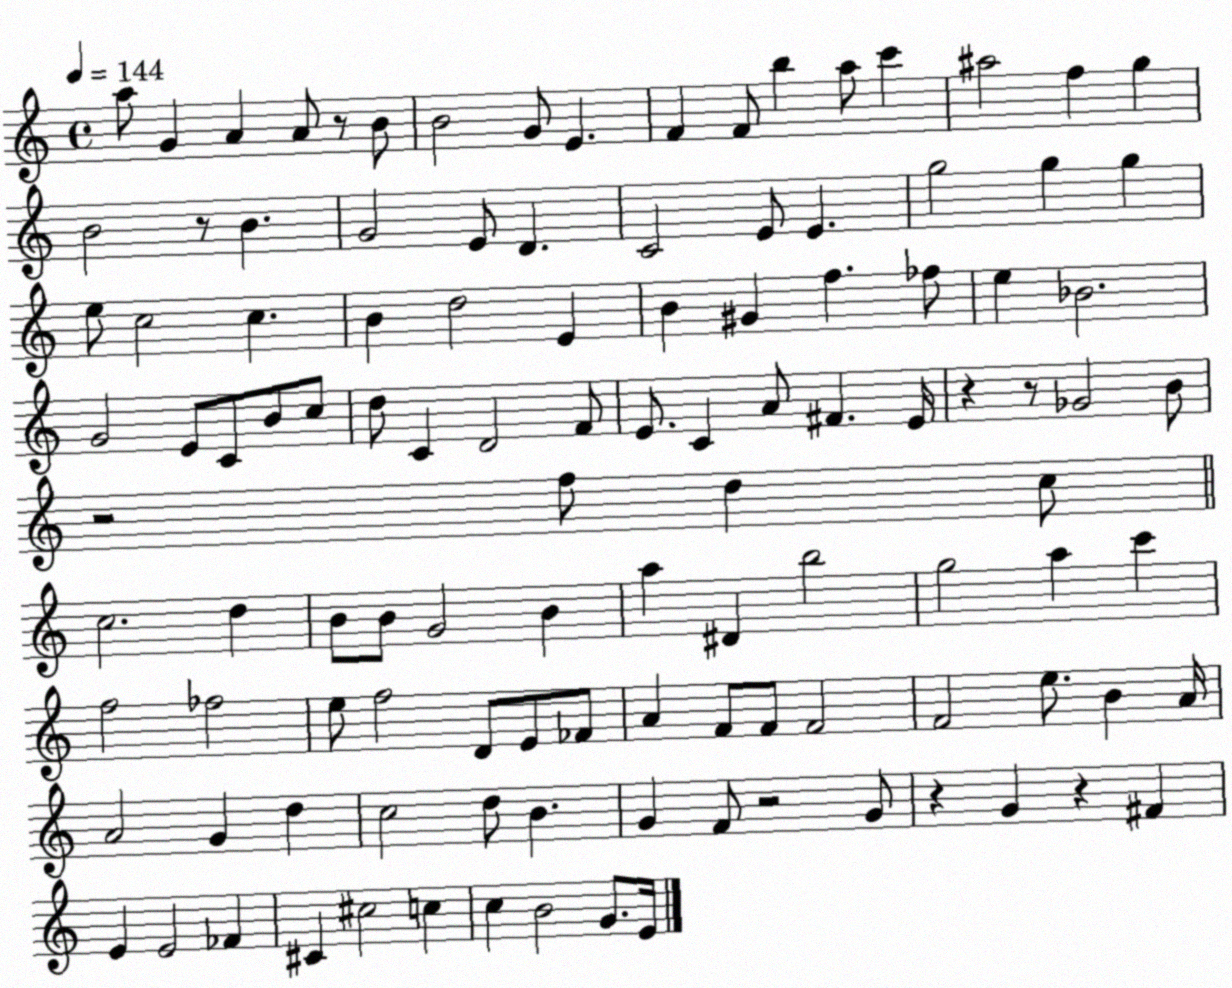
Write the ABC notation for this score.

X:1
T:
M:C
L:1/8
Q:1/4=144
K:C
a G2 A2 A z B | B4 G E3 | F2 F b2 a c'2 | ^a4 f2 g2 |
B4 z B3 | G4 E D3 | C4 E E3 | g4 g2 g2 |
e c4 c3 | B2 d4 E2 | B2 ^G2 f3 _f | e2 _B6 |
G4 E C B c | d C2 D4 F | E3/2 C2 A ^F3 E/2 | z2 z _G4 B |
z4 f d2 c ||
K:C
c6 d2 | B B G4 B2 | a2 ^D2 b4 | g4 a2 c'2 |
f4 _f4 | e f4 D E _F | A2 F F F4 | F4 e3/2 B2 A/2 |
A4 G2 d2 | c4 d B3 | G2 F z4 G | z2 G2 z2 ^F2 |
E2 E4 _F2 | ^C2 ^c4 =c2 | c2 B4 G3/2 E/2 |]